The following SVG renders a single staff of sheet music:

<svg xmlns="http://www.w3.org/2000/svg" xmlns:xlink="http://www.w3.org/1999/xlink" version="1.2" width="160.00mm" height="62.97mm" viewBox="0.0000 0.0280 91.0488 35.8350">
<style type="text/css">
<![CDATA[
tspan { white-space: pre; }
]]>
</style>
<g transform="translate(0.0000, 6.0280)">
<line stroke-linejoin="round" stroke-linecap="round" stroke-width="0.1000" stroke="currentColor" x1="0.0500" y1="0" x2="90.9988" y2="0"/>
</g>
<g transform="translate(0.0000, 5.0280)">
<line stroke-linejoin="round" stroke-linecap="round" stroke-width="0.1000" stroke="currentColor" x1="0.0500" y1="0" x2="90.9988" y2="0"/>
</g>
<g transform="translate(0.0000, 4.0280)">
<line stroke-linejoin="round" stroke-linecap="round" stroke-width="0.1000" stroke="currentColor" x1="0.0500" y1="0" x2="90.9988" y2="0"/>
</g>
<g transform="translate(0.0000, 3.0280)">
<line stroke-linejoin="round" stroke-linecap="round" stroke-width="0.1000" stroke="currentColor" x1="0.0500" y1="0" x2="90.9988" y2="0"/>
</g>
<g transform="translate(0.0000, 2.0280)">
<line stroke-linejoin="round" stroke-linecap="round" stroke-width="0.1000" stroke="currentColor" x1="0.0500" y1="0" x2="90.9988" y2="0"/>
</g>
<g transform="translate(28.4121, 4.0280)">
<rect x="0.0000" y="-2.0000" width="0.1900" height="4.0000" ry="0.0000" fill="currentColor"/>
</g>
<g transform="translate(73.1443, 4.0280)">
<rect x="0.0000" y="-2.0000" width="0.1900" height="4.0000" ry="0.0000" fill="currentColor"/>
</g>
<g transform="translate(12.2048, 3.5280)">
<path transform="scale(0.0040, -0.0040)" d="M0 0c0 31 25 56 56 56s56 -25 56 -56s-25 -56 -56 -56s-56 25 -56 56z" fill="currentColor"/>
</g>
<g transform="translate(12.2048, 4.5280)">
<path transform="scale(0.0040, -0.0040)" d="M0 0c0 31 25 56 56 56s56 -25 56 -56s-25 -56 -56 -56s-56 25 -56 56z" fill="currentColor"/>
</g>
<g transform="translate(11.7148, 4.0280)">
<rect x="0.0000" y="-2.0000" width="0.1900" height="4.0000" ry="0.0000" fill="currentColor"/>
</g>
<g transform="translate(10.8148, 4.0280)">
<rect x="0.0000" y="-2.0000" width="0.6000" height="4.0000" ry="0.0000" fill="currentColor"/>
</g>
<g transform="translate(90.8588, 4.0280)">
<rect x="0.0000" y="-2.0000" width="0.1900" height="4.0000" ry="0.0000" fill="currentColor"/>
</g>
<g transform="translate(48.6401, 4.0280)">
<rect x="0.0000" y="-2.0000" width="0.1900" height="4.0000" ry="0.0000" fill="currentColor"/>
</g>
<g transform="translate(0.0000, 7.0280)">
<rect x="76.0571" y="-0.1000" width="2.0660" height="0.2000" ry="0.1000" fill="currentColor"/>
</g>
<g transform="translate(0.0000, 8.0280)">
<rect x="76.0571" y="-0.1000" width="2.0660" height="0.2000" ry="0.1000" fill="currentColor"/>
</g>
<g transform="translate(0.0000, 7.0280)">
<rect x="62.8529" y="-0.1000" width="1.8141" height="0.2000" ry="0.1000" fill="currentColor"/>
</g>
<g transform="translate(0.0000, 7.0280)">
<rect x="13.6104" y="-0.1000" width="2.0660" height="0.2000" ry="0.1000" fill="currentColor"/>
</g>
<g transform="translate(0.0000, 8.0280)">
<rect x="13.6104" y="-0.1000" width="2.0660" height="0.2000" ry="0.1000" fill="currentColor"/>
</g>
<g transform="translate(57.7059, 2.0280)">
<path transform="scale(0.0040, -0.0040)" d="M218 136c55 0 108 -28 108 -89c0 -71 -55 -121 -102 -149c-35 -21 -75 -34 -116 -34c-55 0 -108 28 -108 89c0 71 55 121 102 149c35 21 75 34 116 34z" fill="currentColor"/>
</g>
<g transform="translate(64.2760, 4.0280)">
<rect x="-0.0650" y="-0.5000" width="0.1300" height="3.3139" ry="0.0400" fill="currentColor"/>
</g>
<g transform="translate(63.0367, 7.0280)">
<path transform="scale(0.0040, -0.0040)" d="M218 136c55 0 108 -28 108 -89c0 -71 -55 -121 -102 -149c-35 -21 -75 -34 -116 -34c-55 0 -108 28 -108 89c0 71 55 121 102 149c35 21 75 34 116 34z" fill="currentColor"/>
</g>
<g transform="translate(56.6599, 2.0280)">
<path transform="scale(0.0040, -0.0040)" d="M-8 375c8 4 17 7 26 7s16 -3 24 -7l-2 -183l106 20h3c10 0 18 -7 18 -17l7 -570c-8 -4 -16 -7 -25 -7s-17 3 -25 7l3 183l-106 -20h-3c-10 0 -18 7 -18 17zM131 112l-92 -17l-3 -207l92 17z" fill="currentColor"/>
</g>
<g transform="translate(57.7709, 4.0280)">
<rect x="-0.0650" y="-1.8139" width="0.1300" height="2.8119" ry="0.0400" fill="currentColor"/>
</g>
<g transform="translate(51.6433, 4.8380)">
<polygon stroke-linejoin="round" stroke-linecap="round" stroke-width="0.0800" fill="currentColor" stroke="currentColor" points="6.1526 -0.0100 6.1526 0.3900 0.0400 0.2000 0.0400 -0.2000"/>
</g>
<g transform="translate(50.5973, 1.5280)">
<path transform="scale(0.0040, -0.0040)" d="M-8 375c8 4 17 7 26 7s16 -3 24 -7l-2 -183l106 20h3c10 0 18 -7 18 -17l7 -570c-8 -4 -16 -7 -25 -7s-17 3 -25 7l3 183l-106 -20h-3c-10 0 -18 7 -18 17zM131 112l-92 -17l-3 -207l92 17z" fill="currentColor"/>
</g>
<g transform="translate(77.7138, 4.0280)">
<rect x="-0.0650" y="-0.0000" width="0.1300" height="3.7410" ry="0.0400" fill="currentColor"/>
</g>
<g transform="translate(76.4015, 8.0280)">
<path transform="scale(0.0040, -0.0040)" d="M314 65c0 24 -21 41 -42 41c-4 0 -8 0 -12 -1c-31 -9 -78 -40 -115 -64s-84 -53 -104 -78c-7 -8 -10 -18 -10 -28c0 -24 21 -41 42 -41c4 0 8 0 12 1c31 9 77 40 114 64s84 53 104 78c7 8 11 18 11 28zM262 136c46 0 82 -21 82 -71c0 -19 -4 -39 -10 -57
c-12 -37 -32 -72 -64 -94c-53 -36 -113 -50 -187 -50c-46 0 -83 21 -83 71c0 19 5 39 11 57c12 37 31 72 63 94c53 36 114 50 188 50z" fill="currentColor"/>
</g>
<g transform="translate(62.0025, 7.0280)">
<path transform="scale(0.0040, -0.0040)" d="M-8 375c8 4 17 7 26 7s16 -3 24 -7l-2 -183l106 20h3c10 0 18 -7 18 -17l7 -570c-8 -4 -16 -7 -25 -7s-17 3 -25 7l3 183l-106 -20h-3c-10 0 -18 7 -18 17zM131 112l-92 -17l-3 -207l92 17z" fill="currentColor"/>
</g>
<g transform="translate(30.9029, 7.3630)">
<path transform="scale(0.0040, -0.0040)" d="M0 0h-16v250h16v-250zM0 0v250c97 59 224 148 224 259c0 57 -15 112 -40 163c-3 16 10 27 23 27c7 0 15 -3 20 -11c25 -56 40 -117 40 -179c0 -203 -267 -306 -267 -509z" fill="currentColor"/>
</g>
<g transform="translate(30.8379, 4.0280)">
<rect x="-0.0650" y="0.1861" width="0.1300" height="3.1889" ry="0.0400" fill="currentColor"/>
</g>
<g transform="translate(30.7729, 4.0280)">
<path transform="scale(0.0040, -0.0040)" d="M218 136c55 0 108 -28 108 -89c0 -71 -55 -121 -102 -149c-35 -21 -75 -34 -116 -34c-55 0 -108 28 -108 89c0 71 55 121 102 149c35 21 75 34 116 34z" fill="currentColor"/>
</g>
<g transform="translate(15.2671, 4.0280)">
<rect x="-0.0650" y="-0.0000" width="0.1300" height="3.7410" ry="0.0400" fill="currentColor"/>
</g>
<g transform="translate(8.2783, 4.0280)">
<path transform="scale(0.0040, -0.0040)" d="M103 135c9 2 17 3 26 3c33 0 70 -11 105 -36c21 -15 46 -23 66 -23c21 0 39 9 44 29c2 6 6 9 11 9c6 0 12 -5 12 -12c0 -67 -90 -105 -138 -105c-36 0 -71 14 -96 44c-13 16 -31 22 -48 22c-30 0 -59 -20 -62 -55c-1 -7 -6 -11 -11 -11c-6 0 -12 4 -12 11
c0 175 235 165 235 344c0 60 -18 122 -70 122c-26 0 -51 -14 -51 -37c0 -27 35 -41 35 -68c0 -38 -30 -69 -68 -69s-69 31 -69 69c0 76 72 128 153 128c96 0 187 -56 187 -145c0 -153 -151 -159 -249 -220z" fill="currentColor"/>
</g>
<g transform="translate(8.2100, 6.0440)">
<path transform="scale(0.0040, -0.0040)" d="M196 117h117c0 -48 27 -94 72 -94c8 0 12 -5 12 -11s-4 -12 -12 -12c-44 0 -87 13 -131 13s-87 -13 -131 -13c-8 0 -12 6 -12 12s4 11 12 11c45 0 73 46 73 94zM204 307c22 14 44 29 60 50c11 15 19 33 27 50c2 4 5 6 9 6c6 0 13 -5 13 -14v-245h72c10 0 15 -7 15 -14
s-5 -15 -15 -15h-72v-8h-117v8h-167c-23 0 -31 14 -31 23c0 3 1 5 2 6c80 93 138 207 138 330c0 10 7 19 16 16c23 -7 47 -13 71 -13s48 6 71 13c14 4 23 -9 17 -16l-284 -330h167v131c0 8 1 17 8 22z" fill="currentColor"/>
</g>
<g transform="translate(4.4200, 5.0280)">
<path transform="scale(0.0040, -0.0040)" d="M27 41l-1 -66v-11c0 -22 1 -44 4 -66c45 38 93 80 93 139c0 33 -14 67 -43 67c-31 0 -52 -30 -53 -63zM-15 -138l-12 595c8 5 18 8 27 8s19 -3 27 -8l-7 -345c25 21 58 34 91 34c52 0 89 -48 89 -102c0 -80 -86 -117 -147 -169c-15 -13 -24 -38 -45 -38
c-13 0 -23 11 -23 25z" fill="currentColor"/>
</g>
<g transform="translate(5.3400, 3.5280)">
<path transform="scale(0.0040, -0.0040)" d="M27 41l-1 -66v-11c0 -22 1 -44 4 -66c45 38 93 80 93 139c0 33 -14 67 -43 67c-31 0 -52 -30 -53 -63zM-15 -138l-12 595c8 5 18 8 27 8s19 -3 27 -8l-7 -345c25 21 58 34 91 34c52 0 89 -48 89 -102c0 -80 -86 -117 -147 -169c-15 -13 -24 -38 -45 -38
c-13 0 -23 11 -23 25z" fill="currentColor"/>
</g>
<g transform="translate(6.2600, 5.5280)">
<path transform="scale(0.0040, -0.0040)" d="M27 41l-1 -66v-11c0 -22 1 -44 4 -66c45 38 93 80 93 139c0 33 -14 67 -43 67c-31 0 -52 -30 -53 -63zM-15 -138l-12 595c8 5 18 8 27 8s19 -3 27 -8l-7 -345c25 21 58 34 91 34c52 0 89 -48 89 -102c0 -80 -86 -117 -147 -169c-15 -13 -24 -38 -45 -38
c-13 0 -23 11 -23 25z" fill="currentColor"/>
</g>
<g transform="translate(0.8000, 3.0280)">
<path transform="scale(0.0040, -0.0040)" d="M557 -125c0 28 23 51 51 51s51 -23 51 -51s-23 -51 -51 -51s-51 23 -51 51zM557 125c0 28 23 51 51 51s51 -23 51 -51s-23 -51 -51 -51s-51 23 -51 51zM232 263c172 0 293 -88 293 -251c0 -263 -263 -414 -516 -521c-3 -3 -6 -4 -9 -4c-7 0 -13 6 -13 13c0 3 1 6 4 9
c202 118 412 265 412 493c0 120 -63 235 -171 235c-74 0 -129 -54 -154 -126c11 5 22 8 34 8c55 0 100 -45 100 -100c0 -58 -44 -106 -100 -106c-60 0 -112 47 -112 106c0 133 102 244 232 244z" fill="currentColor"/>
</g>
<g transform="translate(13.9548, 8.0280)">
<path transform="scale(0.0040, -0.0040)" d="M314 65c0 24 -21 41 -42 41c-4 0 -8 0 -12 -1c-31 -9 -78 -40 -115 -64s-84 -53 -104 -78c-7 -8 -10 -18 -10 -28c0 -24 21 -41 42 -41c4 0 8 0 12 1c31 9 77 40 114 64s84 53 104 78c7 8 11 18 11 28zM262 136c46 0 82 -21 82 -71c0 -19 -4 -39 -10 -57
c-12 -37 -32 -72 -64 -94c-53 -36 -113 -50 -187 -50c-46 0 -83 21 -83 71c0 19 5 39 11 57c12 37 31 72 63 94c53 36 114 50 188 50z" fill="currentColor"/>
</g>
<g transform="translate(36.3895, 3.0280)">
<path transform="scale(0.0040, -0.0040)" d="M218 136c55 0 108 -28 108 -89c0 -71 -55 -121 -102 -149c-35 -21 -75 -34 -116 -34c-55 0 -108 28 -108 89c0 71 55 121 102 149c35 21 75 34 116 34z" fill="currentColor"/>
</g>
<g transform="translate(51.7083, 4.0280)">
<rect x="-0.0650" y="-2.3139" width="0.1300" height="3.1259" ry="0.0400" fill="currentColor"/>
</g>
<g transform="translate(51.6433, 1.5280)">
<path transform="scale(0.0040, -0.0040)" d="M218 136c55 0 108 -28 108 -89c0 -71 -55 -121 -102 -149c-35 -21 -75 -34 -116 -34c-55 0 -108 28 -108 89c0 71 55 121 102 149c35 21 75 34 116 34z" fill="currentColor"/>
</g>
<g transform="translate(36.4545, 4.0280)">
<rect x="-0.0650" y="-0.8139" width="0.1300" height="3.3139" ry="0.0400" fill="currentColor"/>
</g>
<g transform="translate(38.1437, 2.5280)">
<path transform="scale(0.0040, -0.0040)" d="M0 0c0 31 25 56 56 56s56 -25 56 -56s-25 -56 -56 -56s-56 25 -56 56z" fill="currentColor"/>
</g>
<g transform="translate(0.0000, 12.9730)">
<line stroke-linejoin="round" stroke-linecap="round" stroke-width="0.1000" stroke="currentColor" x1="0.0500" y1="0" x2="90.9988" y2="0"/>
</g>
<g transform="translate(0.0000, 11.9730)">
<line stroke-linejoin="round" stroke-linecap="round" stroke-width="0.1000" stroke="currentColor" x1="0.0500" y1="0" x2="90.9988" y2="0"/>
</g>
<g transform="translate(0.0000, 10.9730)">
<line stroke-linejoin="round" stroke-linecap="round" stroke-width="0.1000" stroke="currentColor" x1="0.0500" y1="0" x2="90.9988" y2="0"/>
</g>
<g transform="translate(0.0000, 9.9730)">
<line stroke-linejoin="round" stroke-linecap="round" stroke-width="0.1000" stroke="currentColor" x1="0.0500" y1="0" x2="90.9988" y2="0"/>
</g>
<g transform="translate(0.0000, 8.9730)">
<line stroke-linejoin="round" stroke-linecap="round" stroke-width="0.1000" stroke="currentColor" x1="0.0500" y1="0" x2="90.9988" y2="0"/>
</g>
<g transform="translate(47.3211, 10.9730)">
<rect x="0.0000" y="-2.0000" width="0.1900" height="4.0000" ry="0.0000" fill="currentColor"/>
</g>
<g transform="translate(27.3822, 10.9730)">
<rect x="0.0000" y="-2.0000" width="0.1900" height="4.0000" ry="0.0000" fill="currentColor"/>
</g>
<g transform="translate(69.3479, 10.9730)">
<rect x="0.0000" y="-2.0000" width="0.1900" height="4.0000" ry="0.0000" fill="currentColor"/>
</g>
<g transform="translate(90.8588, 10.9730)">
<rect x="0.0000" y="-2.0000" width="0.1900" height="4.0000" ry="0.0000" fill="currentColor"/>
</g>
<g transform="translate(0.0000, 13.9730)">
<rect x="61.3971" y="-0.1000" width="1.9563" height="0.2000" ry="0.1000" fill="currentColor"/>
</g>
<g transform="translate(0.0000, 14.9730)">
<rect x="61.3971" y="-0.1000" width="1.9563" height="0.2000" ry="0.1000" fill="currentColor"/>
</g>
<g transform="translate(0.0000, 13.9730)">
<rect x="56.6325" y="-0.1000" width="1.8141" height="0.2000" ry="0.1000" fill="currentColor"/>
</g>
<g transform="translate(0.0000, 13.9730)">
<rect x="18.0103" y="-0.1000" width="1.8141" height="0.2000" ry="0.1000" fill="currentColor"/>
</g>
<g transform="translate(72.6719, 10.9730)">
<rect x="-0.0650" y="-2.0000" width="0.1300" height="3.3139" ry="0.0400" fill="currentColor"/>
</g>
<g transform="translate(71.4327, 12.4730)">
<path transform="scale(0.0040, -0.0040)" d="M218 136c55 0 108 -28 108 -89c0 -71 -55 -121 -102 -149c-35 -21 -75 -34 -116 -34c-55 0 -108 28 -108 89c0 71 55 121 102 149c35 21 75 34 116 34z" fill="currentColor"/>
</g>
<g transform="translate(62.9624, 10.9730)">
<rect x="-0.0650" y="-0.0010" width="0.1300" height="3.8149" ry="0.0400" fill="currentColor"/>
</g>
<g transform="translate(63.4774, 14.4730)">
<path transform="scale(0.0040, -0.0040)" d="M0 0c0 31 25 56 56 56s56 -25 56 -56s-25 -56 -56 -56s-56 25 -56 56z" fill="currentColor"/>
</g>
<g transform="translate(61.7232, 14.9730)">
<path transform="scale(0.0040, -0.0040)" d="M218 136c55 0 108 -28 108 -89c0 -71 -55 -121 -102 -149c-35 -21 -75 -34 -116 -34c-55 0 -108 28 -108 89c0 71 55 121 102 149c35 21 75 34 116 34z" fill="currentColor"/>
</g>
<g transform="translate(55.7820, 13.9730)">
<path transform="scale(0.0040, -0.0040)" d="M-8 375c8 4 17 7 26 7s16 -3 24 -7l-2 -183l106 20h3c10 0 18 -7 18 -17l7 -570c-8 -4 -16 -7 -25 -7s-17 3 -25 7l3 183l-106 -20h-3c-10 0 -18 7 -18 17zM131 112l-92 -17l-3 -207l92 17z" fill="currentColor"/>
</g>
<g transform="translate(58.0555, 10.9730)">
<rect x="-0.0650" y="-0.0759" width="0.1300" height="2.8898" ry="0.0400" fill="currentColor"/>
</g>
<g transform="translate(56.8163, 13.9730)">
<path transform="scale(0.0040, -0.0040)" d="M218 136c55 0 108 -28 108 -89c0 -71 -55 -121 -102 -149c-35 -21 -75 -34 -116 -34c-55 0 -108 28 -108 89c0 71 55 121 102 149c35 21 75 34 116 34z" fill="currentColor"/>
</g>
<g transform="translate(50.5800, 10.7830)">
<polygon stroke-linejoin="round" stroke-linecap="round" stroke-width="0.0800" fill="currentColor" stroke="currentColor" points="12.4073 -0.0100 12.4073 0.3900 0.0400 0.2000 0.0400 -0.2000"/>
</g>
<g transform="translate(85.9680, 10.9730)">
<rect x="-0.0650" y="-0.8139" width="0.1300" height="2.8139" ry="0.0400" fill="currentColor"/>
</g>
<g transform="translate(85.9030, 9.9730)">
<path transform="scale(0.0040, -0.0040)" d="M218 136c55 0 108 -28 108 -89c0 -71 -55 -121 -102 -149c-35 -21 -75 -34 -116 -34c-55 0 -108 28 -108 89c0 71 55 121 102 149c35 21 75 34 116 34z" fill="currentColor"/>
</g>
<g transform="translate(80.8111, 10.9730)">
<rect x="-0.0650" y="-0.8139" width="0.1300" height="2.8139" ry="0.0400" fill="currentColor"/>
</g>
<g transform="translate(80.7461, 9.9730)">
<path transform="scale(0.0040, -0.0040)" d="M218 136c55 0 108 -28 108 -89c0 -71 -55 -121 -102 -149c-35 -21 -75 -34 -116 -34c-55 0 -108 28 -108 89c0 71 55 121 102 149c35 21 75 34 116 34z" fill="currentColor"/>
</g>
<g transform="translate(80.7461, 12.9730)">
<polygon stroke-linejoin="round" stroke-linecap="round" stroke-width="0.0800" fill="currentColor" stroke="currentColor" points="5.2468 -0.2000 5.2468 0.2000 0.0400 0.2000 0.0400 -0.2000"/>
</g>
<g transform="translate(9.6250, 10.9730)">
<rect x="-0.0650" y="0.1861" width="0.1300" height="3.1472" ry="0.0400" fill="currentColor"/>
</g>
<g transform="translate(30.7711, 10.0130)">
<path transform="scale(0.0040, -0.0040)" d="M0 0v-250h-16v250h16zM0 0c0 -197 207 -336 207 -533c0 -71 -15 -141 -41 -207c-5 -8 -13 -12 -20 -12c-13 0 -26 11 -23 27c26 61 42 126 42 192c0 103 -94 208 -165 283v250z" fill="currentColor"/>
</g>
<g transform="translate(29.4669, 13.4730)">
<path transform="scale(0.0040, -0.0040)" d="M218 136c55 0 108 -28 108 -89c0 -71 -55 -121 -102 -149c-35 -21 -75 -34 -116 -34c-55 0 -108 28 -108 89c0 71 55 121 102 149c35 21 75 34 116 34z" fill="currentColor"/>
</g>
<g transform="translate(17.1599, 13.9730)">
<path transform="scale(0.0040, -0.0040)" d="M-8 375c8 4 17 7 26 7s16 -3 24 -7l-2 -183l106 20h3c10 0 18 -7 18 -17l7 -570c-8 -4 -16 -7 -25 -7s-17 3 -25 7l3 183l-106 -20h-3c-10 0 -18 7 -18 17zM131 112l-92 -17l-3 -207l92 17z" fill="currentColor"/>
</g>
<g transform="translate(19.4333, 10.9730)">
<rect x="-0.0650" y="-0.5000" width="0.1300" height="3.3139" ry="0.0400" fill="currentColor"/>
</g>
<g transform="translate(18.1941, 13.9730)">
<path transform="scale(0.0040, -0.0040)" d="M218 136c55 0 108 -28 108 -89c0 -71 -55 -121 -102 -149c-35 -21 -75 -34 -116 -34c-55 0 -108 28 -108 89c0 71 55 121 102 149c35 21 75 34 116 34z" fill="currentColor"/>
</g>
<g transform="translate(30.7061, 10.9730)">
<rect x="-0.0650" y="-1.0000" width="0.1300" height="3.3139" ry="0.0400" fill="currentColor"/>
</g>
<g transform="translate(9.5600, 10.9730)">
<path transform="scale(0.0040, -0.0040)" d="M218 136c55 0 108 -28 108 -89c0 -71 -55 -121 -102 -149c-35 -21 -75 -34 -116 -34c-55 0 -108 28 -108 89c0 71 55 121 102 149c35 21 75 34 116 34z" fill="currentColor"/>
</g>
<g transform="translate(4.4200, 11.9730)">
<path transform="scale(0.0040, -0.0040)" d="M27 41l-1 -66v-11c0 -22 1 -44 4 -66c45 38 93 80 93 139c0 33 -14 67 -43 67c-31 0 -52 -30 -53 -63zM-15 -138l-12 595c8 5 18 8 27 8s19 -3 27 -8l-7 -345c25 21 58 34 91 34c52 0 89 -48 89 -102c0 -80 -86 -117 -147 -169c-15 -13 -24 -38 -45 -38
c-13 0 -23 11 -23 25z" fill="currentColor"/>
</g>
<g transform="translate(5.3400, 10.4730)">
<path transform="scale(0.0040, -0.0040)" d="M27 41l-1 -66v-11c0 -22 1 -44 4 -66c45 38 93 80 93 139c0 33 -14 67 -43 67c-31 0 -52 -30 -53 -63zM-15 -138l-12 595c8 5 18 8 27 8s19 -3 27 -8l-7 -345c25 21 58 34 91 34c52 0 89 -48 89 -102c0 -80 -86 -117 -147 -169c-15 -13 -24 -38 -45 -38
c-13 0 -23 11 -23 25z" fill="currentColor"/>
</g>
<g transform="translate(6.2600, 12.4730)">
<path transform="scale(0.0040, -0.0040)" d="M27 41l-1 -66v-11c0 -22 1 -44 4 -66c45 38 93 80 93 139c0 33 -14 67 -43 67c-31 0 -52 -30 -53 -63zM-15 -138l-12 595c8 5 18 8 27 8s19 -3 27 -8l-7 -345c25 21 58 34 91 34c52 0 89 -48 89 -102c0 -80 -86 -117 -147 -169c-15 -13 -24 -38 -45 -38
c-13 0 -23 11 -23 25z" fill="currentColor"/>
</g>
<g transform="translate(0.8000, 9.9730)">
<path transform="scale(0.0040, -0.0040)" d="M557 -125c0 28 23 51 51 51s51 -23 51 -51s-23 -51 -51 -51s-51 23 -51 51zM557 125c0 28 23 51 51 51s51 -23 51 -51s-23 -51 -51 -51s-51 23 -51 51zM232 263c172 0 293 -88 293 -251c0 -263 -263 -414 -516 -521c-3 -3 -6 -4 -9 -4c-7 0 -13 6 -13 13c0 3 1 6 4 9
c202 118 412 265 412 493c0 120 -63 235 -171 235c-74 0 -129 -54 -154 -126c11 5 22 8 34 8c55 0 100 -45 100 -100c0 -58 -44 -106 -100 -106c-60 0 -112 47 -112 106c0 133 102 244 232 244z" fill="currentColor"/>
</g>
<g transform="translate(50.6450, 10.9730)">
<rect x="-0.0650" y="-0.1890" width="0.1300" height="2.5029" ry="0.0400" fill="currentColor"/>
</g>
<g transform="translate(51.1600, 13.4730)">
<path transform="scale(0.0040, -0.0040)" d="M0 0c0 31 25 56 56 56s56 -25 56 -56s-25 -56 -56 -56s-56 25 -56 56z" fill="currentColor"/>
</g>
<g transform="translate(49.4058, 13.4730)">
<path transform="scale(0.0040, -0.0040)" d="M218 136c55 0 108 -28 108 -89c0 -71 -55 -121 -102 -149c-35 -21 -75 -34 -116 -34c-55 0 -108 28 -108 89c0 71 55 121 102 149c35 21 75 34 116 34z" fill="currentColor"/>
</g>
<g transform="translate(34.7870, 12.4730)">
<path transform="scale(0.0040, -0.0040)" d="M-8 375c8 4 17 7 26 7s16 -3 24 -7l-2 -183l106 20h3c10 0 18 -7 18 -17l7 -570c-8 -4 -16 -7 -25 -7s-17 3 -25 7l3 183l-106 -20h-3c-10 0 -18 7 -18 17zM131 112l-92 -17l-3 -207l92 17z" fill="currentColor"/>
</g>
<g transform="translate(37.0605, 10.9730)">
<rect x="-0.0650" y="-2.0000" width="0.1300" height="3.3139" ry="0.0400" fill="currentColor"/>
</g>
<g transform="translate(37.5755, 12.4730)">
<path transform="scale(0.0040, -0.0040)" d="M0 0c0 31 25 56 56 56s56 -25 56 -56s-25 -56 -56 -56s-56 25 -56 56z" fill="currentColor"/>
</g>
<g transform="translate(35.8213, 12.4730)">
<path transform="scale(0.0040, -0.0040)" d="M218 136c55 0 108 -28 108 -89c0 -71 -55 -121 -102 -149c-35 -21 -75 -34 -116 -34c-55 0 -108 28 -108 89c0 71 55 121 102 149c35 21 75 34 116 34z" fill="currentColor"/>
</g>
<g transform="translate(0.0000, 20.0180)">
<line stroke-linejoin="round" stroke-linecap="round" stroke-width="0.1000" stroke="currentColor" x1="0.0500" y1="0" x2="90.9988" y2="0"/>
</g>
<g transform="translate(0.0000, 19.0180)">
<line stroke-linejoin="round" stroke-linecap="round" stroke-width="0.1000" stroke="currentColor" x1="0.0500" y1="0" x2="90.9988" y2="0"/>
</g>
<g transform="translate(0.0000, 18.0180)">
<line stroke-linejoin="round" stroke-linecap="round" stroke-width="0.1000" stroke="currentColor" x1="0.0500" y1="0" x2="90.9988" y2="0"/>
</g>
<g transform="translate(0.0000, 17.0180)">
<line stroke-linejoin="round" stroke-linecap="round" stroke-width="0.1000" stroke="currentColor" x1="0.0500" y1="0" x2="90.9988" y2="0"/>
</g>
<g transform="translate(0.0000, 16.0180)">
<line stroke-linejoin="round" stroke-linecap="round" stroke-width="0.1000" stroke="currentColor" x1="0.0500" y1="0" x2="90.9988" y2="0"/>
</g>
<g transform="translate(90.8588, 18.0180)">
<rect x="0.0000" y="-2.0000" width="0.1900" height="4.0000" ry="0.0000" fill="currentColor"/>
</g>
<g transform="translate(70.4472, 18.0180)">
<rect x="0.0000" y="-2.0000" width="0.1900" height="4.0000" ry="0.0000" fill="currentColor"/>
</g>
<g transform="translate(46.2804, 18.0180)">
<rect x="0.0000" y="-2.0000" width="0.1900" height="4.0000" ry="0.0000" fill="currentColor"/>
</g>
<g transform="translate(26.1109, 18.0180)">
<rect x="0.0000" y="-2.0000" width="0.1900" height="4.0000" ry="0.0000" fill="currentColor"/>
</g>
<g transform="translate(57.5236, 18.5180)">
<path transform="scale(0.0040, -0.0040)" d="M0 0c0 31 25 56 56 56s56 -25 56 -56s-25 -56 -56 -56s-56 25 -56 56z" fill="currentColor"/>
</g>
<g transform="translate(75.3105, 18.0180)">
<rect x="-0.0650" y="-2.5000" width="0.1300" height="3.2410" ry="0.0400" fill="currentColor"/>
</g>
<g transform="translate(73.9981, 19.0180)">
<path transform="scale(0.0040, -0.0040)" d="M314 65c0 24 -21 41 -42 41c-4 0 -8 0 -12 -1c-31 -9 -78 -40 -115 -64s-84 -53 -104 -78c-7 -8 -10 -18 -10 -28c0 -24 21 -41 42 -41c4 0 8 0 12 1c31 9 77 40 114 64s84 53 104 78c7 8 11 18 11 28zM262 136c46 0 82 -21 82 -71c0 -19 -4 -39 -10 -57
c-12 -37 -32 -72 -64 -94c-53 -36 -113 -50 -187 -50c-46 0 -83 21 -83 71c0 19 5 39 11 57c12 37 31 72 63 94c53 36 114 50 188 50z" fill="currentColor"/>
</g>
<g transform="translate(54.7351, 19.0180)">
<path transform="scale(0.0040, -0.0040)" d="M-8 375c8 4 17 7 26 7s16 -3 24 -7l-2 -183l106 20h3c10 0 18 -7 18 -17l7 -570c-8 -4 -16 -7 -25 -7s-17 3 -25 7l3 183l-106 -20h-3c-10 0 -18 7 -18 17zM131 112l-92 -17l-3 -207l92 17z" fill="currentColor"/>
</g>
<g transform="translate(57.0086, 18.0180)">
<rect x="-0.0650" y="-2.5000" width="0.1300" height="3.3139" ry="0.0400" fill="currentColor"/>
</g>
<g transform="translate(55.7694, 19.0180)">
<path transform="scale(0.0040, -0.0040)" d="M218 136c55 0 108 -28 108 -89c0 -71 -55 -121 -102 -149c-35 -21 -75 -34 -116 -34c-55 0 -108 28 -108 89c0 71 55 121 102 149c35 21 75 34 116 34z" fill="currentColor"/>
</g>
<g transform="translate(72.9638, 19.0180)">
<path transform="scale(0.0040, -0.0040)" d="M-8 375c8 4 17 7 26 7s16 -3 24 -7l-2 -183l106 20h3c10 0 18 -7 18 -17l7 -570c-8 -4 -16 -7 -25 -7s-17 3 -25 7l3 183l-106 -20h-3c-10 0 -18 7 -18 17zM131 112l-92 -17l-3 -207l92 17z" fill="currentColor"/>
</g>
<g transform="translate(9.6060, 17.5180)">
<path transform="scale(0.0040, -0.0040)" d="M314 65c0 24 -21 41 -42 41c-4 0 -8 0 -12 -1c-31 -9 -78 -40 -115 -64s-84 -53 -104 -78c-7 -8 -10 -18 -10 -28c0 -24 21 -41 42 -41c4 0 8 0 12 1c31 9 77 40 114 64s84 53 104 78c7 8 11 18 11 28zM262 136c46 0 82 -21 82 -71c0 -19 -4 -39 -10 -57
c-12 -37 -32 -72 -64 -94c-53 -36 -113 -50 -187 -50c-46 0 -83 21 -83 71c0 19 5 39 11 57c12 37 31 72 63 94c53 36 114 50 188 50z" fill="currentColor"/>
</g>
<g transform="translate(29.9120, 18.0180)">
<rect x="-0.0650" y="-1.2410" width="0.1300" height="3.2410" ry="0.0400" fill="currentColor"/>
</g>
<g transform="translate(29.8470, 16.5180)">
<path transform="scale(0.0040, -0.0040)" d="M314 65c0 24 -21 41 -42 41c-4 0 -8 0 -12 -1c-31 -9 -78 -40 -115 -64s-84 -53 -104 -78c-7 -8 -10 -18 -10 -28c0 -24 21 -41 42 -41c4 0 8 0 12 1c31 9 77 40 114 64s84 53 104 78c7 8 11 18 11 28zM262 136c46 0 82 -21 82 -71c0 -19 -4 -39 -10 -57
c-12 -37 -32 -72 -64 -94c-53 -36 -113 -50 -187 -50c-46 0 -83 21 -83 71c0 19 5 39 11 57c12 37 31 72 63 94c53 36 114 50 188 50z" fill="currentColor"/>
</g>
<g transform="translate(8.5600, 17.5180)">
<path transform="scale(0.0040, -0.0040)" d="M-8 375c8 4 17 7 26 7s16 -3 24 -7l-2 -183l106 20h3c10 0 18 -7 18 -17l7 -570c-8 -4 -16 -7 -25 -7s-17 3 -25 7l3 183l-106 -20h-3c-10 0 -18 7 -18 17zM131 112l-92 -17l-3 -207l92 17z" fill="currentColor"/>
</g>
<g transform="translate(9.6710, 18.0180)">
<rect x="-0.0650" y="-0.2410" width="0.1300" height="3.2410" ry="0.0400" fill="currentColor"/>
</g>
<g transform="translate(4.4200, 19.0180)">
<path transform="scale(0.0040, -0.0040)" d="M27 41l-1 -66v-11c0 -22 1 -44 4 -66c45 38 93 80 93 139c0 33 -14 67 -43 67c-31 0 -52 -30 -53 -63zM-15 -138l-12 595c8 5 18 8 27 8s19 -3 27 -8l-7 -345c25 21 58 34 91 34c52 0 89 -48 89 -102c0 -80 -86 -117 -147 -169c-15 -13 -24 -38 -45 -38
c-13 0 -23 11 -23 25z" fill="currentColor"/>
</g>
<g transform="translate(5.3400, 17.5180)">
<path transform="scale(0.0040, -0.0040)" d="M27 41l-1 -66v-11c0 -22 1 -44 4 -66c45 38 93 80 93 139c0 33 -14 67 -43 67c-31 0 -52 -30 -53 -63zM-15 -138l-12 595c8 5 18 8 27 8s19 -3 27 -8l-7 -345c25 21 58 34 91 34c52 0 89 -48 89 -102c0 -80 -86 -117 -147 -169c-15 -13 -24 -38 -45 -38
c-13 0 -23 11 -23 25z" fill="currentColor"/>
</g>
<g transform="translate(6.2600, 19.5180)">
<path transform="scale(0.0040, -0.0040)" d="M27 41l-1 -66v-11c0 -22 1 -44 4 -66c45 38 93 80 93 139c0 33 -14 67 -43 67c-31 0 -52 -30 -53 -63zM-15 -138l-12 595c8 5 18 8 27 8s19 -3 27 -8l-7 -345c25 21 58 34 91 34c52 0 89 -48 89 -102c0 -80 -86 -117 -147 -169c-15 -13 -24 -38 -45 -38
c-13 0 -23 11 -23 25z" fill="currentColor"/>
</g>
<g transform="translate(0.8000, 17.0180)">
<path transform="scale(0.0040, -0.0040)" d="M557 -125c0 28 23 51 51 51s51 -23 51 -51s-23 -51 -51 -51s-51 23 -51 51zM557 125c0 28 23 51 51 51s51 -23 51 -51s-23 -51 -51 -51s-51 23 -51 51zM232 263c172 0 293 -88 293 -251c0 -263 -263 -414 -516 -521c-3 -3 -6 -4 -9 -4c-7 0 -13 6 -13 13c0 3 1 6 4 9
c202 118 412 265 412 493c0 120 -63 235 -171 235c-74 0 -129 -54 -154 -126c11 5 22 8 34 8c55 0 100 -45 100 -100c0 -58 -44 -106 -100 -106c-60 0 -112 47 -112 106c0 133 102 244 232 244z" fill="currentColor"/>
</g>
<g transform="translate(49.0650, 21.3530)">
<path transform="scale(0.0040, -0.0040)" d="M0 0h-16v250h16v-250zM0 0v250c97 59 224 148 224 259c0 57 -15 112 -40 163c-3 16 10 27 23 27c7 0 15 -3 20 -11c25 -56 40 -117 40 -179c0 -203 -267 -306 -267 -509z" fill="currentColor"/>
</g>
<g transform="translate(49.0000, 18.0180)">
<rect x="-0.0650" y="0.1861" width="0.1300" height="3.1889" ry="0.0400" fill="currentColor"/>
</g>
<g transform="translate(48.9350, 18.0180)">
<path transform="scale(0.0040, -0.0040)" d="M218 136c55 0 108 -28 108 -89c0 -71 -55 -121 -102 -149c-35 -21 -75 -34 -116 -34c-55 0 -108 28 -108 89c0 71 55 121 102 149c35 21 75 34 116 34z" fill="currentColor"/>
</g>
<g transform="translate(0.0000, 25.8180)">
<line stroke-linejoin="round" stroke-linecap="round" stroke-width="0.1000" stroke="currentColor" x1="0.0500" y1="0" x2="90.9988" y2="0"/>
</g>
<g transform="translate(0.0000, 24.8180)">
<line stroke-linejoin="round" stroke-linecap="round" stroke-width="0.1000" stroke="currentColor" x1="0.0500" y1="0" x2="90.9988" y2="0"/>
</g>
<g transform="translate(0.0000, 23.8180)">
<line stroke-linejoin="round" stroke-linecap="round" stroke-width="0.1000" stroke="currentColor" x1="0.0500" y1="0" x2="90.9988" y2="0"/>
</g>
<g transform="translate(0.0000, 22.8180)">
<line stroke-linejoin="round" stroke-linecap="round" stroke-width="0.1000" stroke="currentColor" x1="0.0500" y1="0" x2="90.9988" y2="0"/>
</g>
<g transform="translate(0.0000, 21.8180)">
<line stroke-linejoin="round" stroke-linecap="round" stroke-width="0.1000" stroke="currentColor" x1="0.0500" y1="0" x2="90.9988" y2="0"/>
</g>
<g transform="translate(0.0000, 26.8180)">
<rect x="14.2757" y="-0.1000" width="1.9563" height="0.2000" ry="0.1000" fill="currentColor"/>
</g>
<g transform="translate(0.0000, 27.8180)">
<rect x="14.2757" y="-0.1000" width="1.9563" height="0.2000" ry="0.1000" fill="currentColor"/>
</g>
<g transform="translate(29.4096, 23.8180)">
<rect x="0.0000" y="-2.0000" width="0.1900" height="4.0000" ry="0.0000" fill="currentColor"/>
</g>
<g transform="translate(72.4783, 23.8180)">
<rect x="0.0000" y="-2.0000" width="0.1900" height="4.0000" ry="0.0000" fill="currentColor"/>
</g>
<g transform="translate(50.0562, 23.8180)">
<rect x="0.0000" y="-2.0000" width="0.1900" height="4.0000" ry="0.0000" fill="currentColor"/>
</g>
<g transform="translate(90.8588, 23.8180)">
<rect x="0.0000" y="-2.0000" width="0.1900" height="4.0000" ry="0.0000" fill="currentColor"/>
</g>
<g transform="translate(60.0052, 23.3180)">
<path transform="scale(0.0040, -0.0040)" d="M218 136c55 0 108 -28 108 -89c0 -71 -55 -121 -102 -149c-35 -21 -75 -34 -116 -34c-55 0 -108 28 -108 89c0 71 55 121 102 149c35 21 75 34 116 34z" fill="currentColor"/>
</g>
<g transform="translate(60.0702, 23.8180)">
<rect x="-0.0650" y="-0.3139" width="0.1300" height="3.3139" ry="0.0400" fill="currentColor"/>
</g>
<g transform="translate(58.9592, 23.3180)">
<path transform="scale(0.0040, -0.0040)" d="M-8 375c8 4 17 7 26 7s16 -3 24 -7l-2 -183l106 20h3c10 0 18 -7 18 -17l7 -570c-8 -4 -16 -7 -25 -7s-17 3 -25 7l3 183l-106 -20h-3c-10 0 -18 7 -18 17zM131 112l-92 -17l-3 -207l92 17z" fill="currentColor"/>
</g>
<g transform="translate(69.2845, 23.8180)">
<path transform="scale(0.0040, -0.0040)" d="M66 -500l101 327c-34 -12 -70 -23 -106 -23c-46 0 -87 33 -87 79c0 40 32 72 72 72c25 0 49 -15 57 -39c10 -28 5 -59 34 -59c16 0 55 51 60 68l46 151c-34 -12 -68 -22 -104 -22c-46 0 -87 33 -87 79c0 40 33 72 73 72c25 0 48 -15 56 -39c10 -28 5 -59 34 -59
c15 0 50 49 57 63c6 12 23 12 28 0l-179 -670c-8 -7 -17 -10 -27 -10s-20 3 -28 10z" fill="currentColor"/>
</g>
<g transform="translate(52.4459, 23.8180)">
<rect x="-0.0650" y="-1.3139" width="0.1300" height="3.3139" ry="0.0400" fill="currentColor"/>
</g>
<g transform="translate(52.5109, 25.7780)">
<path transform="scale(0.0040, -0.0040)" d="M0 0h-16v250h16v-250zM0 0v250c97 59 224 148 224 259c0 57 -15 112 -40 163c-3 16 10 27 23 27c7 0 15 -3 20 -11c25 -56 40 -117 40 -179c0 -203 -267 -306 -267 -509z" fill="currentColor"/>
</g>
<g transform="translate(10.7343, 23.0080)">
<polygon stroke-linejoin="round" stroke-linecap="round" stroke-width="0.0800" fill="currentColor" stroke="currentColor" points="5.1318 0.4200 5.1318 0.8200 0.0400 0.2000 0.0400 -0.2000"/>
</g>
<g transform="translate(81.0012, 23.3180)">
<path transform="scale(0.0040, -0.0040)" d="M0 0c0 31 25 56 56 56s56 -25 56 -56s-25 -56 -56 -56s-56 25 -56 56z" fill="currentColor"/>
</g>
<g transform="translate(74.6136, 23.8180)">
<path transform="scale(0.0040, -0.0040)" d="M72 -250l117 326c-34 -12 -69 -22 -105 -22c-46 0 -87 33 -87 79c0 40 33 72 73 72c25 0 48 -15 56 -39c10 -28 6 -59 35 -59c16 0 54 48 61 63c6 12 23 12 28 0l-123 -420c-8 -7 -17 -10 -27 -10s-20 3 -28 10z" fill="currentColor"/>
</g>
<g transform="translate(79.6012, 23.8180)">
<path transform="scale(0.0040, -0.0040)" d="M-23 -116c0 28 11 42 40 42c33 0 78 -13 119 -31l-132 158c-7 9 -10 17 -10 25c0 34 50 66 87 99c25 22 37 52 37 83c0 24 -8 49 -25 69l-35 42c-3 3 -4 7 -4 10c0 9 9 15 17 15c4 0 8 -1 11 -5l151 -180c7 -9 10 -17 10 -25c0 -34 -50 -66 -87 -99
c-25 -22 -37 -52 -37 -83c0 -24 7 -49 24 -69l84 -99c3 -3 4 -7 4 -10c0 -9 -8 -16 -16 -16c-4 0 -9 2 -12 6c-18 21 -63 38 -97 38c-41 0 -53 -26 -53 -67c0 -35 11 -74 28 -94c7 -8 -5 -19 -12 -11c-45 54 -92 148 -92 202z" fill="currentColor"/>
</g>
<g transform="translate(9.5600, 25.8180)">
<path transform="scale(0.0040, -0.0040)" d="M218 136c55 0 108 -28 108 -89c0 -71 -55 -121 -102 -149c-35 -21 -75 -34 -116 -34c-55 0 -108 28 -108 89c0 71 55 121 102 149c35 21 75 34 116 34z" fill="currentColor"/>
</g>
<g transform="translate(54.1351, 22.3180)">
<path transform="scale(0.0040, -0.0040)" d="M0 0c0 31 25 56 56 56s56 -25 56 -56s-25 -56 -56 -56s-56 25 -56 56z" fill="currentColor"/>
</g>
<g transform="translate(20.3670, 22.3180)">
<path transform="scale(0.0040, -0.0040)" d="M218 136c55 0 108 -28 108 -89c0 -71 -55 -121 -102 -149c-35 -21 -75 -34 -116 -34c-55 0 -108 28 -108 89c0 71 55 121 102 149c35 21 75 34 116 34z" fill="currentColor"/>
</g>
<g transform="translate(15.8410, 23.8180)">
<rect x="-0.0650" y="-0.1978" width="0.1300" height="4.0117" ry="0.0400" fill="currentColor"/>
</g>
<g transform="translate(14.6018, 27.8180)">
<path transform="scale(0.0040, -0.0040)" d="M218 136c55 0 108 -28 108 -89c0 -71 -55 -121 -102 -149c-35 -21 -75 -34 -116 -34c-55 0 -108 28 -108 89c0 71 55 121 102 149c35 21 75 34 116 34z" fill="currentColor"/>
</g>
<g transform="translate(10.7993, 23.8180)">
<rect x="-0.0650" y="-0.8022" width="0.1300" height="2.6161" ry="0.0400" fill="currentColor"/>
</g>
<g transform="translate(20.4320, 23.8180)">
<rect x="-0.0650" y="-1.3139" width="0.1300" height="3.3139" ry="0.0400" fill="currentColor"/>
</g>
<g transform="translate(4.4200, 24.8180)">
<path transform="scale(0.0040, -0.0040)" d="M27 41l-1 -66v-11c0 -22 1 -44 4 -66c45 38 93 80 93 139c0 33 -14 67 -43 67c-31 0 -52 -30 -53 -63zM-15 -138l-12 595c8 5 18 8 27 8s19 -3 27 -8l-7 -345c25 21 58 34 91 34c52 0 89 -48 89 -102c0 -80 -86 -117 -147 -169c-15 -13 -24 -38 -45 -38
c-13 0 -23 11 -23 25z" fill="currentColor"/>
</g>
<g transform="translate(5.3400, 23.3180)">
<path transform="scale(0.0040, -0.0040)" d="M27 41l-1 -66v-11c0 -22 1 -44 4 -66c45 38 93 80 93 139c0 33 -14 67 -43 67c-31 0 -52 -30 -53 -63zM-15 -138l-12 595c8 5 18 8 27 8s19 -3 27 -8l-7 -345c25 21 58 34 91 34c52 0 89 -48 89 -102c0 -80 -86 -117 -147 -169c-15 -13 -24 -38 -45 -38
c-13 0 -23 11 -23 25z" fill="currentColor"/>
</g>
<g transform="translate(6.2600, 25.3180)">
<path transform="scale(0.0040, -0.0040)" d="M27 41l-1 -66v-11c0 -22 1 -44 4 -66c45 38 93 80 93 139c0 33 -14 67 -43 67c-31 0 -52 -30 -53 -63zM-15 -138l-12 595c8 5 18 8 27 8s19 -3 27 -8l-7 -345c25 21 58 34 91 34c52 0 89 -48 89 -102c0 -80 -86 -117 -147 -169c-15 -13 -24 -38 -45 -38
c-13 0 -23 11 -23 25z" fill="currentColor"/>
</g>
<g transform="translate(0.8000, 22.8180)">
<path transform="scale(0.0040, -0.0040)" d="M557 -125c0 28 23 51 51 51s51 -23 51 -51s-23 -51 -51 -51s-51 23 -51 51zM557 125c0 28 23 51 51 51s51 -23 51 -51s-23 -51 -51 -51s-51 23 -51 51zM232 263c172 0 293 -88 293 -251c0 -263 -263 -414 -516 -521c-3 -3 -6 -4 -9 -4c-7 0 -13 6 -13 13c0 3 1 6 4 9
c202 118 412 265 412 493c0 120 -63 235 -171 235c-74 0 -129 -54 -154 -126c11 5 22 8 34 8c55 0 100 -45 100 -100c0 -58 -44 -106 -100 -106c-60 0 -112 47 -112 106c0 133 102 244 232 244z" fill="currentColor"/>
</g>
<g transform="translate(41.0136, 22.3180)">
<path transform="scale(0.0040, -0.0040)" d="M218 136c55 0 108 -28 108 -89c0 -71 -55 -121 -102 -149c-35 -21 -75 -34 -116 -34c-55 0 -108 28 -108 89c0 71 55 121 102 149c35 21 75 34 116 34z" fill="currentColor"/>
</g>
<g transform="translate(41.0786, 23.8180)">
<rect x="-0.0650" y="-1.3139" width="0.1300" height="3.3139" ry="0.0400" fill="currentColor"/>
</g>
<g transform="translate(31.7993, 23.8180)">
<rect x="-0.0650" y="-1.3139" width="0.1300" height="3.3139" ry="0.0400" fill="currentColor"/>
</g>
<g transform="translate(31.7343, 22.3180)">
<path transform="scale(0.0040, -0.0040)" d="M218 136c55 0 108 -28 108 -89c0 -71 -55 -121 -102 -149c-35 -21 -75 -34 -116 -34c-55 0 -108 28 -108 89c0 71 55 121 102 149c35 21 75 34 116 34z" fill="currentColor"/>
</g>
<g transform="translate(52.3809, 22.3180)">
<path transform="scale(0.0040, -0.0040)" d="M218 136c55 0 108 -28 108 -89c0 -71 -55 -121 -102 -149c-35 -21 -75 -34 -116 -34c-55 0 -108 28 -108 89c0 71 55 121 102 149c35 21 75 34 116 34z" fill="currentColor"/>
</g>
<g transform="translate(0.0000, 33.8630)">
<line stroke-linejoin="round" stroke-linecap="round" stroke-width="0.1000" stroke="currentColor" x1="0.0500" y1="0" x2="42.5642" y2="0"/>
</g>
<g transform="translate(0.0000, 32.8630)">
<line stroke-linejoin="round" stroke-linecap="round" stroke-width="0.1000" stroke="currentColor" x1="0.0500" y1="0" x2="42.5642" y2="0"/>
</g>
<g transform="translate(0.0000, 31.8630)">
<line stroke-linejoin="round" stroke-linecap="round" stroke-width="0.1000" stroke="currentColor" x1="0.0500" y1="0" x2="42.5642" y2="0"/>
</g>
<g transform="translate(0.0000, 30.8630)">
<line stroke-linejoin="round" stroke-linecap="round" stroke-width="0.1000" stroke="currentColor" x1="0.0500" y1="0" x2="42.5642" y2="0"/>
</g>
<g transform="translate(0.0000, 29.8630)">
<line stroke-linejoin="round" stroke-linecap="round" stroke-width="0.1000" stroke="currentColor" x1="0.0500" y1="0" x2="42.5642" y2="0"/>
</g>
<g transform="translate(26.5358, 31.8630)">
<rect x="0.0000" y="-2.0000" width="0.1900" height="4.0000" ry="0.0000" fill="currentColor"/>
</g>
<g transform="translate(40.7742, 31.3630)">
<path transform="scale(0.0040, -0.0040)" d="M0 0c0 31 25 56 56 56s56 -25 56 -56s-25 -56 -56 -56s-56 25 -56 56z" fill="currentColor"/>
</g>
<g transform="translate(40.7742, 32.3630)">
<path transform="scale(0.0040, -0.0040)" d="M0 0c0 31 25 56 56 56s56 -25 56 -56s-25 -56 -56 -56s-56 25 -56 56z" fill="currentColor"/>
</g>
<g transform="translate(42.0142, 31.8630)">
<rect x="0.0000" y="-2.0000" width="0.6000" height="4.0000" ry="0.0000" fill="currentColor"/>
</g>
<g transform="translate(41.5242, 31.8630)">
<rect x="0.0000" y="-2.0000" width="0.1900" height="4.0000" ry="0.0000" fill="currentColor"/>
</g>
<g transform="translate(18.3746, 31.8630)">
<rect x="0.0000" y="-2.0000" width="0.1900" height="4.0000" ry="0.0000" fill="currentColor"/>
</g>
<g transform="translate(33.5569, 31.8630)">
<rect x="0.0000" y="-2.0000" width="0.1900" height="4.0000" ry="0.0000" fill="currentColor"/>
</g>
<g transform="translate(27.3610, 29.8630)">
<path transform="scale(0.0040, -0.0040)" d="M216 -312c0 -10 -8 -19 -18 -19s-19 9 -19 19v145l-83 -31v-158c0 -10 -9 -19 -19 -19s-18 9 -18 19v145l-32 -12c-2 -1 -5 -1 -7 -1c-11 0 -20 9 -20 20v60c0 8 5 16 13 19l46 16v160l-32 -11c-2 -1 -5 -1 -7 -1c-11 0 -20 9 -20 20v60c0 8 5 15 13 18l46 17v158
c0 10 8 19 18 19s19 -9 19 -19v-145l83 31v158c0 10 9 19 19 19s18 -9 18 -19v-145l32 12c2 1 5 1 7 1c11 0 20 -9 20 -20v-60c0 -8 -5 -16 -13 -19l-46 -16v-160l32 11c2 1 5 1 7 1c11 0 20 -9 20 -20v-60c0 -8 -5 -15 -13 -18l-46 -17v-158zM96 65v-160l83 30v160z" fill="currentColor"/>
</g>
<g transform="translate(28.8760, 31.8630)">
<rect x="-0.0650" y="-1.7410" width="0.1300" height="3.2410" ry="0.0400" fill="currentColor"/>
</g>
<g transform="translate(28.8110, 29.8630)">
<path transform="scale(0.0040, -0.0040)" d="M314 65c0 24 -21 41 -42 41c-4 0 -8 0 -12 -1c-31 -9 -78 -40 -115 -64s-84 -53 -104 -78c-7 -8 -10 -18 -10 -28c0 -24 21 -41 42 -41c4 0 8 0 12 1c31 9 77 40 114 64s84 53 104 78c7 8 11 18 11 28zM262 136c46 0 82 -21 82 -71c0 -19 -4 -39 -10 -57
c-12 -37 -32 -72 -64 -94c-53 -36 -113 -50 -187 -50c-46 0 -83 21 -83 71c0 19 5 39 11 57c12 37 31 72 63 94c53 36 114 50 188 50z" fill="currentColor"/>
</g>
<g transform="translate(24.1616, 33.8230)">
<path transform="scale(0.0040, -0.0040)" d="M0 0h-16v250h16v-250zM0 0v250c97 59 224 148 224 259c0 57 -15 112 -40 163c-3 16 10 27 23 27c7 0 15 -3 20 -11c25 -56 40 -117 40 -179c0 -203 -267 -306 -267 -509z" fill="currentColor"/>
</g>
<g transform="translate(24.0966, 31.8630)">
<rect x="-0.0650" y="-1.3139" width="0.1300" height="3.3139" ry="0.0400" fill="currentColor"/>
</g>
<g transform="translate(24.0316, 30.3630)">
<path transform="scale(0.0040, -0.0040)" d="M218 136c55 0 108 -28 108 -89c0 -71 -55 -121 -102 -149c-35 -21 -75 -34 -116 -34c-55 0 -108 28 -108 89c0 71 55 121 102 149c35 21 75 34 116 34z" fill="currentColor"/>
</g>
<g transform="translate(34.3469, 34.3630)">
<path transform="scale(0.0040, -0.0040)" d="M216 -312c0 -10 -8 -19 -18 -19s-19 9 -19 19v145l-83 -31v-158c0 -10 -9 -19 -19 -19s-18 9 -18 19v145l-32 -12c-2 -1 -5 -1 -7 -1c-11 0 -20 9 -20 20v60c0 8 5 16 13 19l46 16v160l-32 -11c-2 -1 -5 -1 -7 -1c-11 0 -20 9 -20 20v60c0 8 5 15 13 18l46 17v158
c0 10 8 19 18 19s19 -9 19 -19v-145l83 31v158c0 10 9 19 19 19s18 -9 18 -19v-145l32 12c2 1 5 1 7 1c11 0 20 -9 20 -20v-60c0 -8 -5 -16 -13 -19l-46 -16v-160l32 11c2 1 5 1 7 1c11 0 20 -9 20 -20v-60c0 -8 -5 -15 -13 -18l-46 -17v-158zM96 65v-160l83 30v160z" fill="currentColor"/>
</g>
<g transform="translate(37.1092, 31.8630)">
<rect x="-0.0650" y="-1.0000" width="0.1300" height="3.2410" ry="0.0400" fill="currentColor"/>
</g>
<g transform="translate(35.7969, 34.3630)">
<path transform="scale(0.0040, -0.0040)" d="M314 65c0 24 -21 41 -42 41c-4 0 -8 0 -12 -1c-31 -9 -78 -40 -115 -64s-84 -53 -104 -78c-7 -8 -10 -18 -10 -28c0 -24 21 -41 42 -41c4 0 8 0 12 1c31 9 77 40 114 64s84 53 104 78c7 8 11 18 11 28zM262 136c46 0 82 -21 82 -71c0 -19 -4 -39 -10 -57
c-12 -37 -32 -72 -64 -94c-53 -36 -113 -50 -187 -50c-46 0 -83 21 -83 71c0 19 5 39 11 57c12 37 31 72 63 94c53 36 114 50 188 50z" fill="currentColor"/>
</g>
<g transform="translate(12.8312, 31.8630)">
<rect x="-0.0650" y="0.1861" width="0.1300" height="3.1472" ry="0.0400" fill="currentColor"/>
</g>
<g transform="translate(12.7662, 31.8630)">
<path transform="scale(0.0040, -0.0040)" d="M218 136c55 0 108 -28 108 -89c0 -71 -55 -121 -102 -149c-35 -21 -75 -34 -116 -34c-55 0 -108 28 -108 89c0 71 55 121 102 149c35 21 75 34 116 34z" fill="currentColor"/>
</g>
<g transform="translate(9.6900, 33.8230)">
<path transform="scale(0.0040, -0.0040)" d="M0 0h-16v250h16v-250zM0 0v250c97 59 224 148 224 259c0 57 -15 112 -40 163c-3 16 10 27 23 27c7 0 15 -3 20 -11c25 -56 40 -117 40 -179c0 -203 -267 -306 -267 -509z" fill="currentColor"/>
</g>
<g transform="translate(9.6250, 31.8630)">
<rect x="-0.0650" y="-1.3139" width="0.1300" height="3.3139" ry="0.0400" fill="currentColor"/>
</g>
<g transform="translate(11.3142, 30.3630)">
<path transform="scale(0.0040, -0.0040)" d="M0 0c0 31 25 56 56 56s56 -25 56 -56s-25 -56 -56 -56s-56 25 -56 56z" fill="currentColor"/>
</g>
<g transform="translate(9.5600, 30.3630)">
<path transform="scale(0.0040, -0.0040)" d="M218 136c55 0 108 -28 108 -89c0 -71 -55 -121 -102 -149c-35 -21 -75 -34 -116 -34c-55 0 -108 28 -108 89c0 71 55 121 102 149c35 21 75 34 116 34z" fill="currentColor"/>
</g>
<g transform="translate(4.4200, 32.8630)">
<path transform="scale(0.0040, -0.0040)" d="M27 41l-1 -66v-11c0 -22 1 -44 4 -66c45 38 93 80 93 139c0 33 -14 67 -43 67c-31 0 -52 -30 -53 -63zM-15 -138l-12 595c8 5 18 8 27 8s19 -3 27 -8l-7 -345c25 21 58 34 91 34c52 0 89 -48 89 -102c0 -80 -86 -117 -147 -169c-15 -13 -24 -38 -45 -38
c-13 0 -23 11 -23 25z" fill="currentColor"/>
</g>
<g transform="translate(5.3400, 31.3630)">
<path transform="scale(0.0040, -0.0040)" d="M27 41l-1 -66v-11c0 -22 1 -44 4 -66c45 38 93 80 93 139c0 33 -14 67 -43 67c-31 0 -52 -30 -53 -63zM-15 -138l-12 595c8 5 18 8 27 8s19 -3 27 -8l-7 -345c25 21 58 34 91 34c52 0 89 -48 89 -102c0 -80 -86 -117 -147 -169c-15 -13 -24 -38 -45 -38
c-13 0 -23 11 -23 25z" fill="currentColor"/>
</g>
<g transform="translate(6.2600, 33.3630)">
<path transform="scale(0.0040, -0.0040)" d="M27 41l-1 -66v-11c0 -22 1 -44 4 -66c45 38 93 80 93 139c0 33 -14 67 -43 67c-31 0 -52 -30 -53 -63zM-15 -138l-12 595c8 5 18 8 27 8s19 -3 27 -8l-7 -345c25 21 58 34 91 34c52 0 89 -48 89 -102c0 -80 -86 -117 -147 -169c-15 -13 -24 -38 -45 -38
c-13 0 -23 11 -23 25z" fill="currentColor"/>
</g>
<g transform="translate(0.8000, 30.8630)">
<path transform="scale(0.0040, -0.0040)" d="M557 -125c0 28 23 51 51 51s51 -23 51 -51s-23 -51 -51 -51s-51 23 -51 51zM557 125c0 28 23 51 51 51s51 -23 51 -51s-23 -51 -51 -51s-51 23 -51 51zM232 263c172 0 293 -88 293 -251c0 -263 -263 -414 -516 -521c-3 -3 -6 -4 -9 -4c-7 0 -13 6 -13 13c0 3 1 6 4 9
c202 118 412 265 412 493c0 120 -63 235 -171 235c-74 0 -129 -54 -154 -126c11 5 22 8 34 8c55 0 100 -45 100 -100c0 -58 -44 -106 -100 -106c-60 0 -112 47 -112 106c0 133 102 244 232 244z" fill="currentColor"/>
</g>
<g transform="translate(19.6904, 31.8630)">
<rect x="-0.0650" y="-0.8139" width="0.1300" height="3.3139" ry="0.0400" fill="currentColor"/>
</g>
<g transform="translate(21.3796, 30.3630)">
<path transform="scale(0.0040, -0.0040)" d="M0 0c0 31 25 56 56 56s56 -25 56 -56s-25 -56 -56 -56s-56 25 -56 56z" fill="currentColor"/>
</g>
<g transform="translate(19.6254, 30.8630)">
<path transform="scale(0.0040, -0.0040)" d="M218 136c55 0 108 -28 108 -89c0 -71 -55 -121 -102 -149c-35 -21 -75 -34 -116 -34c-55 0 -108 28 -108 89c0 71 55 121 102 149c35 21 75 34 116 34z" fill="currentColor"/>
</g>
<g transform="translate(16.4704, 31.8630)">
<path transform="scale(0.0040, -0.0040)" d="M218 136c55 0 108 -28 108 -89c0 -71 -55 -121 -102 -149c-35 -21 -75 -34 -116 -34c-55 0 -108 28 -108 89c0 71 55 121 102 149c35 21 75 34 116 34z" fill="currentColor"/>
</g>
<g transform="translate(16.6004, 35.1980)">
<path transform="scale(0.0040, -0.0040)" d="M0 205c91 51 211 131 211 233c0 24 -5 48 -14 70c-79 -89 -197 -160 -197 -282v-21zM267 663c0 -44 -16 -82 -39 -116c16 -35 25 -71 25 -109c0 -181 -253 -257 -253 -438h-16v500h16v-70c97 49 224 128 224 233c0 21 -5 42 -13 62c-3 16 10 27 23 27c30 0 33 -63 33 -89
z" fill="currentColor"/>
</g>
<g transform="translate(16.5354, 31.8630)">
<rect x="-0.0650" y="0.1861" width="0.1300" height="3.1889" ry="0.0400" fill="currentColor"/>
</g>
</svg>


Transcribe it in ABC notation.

X:1
T:
M:2/4
L:1/8
K:Eb clef=bass
|: C,,4 | D, F,3 | =B, =A, =E,,2 | C,,4 |
D,2 =E,,2 | F,, =A,,3 | F,,3/2 =E,, C,,3/2 | A,,2 F, F, |
=E,4 | G,4 | D, =B,,3 | =B,,4 |
G,, C,, G,2 | G,2 G,2 | G,3/2 =E,2 z/2 | z z3 |
G,3/2 D,2 D,/2 | F,3 G, | ^A,4 | ^F,,4 :|